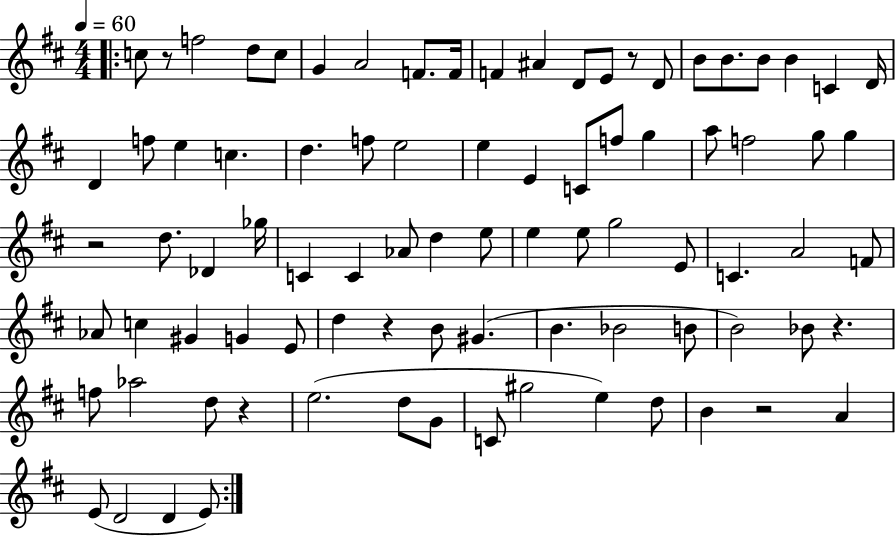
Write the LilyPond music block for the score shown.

{
  \clef treble
  \numericTimeSignature
  \time 4/4
  \key d \major
  \tempo 4 = 60
  \repeat volta 2 { \bar ".|:" c''8 r8 f''2 d''8 c''8 | g'4 a'2 f'8. f'16 | f'4 ais'4 d'8 e'8 r8 d'8 | b'8 b'8. b'8 b'4 c'4 d'16 | \break d'4 f''8 e''4 c''4. | d''4. f''8 e''2 | e''4 e'4 c'8 f''8 g''4 | a''8 f''2 g''8 g''4 | \break r2 d''8. des'4 ges''16 | c'4 c'4 aes'8 d''4 e''8 | e''4 e''8 g''2 e'8 | c'4. a'2 f'8 | \break aes'8 c''4 gis'4 g'4 e'8 | d''4 r4 b'8 gis'4.( | b'4. bes'2 b'8 | b'2) bes'8 r4. | \break f''8 aes''2 d''8 r4 | e''2.( d''8 g'8 | c'8 gis''2 e''4) d''8 | b'4 r2 a'4 | \break e'8( d'2 d'4 e'8) | }
}